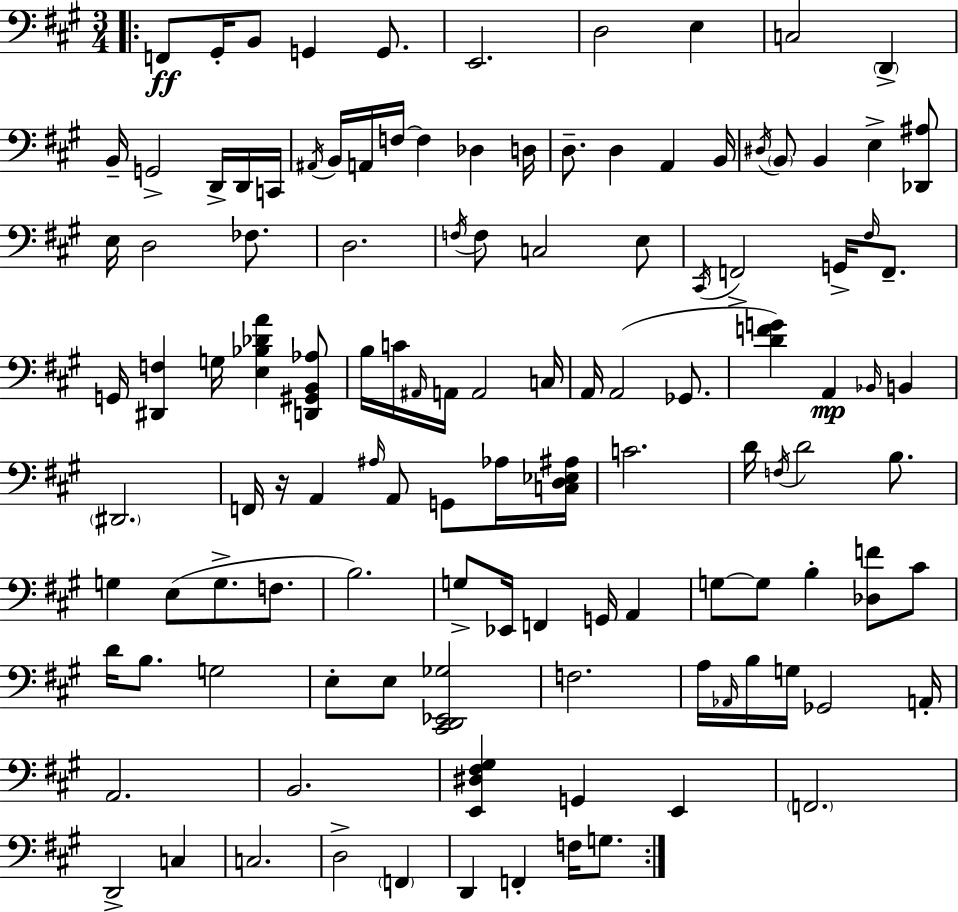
X:1
T:
M:3/4
L:1/8
K:A clef=bass
|: !ff!=F,, .G,,/2 B,, =G,,2 =G,,3/2 | E,,6 | D,4 E,2 | =C,4 !accent!D,,2 |
!tenuto!B,,/2 !accent!=G,,4 !accent!D,,/2 D,,/2 =C,,/2 | {/^A,,/2} B,,/2 =A,,/2 =F,/2- =F,2 _D,2 =D,/2 | !tenuto!D,3/2 D,2 A,,2 B,,/2 | {/^D,/2} B,, B,,2 !accent!E,2 [_D,,^A,] |
E,/2 D,4 _F,3/2 | D,6 | {/=F,/2} =F, =C,4 E, | {/C,,/2} !accent!=F,,4 !accent!=G,,/2 {^F,/2} !tenuto!=F,,3/2 |
=G,,/2 [^D,,=F,]2 =G,/2 [E,_B,_DA]2 [=D,,^G,,=B,,_A,] | B,/2 =C/2 {^A,,/2} =A,,/2 =A,,4 =C,/2 | A,,/2 (A,,4 _G,,3/2 | [D=F=G]2) !mp!A,,2 {_B,,/2} =B,,2 |
^D,,6 | =F,,/2 z/2 A,,2 {^A,/2} =A,, =G,, _A,/2 [=C,D,_E,^A,]/2 | =C6 | D/2 {/=F,/2} D4 B,3/2 |
=G,2 (E, !accent!=G,3/2 =F,3/2 | B,6) | !accent!=G, _E,,/2 =F,,2 =G,,/2 A,,2 | =G,- =G, .B,2 [_D,=F] C |
D/2 B,3/2 =G,4 | .E, E, [C,,D,,_E,,_G,]4 | =F,6 | A,/2 {_A,,/2} B,/2 =G,/2 _G,,4 .=A,,/2 |
A,,6 | B,,6 | [E,,^D,F,G,]2 =G,,2 E,,2 | =F,,6 |
!accent!D,,4 =C,2 | =C,6 | !accent!D,4 =F,,2 | D,,2 .=F,,2 =F,/2 =G,3/2 :|